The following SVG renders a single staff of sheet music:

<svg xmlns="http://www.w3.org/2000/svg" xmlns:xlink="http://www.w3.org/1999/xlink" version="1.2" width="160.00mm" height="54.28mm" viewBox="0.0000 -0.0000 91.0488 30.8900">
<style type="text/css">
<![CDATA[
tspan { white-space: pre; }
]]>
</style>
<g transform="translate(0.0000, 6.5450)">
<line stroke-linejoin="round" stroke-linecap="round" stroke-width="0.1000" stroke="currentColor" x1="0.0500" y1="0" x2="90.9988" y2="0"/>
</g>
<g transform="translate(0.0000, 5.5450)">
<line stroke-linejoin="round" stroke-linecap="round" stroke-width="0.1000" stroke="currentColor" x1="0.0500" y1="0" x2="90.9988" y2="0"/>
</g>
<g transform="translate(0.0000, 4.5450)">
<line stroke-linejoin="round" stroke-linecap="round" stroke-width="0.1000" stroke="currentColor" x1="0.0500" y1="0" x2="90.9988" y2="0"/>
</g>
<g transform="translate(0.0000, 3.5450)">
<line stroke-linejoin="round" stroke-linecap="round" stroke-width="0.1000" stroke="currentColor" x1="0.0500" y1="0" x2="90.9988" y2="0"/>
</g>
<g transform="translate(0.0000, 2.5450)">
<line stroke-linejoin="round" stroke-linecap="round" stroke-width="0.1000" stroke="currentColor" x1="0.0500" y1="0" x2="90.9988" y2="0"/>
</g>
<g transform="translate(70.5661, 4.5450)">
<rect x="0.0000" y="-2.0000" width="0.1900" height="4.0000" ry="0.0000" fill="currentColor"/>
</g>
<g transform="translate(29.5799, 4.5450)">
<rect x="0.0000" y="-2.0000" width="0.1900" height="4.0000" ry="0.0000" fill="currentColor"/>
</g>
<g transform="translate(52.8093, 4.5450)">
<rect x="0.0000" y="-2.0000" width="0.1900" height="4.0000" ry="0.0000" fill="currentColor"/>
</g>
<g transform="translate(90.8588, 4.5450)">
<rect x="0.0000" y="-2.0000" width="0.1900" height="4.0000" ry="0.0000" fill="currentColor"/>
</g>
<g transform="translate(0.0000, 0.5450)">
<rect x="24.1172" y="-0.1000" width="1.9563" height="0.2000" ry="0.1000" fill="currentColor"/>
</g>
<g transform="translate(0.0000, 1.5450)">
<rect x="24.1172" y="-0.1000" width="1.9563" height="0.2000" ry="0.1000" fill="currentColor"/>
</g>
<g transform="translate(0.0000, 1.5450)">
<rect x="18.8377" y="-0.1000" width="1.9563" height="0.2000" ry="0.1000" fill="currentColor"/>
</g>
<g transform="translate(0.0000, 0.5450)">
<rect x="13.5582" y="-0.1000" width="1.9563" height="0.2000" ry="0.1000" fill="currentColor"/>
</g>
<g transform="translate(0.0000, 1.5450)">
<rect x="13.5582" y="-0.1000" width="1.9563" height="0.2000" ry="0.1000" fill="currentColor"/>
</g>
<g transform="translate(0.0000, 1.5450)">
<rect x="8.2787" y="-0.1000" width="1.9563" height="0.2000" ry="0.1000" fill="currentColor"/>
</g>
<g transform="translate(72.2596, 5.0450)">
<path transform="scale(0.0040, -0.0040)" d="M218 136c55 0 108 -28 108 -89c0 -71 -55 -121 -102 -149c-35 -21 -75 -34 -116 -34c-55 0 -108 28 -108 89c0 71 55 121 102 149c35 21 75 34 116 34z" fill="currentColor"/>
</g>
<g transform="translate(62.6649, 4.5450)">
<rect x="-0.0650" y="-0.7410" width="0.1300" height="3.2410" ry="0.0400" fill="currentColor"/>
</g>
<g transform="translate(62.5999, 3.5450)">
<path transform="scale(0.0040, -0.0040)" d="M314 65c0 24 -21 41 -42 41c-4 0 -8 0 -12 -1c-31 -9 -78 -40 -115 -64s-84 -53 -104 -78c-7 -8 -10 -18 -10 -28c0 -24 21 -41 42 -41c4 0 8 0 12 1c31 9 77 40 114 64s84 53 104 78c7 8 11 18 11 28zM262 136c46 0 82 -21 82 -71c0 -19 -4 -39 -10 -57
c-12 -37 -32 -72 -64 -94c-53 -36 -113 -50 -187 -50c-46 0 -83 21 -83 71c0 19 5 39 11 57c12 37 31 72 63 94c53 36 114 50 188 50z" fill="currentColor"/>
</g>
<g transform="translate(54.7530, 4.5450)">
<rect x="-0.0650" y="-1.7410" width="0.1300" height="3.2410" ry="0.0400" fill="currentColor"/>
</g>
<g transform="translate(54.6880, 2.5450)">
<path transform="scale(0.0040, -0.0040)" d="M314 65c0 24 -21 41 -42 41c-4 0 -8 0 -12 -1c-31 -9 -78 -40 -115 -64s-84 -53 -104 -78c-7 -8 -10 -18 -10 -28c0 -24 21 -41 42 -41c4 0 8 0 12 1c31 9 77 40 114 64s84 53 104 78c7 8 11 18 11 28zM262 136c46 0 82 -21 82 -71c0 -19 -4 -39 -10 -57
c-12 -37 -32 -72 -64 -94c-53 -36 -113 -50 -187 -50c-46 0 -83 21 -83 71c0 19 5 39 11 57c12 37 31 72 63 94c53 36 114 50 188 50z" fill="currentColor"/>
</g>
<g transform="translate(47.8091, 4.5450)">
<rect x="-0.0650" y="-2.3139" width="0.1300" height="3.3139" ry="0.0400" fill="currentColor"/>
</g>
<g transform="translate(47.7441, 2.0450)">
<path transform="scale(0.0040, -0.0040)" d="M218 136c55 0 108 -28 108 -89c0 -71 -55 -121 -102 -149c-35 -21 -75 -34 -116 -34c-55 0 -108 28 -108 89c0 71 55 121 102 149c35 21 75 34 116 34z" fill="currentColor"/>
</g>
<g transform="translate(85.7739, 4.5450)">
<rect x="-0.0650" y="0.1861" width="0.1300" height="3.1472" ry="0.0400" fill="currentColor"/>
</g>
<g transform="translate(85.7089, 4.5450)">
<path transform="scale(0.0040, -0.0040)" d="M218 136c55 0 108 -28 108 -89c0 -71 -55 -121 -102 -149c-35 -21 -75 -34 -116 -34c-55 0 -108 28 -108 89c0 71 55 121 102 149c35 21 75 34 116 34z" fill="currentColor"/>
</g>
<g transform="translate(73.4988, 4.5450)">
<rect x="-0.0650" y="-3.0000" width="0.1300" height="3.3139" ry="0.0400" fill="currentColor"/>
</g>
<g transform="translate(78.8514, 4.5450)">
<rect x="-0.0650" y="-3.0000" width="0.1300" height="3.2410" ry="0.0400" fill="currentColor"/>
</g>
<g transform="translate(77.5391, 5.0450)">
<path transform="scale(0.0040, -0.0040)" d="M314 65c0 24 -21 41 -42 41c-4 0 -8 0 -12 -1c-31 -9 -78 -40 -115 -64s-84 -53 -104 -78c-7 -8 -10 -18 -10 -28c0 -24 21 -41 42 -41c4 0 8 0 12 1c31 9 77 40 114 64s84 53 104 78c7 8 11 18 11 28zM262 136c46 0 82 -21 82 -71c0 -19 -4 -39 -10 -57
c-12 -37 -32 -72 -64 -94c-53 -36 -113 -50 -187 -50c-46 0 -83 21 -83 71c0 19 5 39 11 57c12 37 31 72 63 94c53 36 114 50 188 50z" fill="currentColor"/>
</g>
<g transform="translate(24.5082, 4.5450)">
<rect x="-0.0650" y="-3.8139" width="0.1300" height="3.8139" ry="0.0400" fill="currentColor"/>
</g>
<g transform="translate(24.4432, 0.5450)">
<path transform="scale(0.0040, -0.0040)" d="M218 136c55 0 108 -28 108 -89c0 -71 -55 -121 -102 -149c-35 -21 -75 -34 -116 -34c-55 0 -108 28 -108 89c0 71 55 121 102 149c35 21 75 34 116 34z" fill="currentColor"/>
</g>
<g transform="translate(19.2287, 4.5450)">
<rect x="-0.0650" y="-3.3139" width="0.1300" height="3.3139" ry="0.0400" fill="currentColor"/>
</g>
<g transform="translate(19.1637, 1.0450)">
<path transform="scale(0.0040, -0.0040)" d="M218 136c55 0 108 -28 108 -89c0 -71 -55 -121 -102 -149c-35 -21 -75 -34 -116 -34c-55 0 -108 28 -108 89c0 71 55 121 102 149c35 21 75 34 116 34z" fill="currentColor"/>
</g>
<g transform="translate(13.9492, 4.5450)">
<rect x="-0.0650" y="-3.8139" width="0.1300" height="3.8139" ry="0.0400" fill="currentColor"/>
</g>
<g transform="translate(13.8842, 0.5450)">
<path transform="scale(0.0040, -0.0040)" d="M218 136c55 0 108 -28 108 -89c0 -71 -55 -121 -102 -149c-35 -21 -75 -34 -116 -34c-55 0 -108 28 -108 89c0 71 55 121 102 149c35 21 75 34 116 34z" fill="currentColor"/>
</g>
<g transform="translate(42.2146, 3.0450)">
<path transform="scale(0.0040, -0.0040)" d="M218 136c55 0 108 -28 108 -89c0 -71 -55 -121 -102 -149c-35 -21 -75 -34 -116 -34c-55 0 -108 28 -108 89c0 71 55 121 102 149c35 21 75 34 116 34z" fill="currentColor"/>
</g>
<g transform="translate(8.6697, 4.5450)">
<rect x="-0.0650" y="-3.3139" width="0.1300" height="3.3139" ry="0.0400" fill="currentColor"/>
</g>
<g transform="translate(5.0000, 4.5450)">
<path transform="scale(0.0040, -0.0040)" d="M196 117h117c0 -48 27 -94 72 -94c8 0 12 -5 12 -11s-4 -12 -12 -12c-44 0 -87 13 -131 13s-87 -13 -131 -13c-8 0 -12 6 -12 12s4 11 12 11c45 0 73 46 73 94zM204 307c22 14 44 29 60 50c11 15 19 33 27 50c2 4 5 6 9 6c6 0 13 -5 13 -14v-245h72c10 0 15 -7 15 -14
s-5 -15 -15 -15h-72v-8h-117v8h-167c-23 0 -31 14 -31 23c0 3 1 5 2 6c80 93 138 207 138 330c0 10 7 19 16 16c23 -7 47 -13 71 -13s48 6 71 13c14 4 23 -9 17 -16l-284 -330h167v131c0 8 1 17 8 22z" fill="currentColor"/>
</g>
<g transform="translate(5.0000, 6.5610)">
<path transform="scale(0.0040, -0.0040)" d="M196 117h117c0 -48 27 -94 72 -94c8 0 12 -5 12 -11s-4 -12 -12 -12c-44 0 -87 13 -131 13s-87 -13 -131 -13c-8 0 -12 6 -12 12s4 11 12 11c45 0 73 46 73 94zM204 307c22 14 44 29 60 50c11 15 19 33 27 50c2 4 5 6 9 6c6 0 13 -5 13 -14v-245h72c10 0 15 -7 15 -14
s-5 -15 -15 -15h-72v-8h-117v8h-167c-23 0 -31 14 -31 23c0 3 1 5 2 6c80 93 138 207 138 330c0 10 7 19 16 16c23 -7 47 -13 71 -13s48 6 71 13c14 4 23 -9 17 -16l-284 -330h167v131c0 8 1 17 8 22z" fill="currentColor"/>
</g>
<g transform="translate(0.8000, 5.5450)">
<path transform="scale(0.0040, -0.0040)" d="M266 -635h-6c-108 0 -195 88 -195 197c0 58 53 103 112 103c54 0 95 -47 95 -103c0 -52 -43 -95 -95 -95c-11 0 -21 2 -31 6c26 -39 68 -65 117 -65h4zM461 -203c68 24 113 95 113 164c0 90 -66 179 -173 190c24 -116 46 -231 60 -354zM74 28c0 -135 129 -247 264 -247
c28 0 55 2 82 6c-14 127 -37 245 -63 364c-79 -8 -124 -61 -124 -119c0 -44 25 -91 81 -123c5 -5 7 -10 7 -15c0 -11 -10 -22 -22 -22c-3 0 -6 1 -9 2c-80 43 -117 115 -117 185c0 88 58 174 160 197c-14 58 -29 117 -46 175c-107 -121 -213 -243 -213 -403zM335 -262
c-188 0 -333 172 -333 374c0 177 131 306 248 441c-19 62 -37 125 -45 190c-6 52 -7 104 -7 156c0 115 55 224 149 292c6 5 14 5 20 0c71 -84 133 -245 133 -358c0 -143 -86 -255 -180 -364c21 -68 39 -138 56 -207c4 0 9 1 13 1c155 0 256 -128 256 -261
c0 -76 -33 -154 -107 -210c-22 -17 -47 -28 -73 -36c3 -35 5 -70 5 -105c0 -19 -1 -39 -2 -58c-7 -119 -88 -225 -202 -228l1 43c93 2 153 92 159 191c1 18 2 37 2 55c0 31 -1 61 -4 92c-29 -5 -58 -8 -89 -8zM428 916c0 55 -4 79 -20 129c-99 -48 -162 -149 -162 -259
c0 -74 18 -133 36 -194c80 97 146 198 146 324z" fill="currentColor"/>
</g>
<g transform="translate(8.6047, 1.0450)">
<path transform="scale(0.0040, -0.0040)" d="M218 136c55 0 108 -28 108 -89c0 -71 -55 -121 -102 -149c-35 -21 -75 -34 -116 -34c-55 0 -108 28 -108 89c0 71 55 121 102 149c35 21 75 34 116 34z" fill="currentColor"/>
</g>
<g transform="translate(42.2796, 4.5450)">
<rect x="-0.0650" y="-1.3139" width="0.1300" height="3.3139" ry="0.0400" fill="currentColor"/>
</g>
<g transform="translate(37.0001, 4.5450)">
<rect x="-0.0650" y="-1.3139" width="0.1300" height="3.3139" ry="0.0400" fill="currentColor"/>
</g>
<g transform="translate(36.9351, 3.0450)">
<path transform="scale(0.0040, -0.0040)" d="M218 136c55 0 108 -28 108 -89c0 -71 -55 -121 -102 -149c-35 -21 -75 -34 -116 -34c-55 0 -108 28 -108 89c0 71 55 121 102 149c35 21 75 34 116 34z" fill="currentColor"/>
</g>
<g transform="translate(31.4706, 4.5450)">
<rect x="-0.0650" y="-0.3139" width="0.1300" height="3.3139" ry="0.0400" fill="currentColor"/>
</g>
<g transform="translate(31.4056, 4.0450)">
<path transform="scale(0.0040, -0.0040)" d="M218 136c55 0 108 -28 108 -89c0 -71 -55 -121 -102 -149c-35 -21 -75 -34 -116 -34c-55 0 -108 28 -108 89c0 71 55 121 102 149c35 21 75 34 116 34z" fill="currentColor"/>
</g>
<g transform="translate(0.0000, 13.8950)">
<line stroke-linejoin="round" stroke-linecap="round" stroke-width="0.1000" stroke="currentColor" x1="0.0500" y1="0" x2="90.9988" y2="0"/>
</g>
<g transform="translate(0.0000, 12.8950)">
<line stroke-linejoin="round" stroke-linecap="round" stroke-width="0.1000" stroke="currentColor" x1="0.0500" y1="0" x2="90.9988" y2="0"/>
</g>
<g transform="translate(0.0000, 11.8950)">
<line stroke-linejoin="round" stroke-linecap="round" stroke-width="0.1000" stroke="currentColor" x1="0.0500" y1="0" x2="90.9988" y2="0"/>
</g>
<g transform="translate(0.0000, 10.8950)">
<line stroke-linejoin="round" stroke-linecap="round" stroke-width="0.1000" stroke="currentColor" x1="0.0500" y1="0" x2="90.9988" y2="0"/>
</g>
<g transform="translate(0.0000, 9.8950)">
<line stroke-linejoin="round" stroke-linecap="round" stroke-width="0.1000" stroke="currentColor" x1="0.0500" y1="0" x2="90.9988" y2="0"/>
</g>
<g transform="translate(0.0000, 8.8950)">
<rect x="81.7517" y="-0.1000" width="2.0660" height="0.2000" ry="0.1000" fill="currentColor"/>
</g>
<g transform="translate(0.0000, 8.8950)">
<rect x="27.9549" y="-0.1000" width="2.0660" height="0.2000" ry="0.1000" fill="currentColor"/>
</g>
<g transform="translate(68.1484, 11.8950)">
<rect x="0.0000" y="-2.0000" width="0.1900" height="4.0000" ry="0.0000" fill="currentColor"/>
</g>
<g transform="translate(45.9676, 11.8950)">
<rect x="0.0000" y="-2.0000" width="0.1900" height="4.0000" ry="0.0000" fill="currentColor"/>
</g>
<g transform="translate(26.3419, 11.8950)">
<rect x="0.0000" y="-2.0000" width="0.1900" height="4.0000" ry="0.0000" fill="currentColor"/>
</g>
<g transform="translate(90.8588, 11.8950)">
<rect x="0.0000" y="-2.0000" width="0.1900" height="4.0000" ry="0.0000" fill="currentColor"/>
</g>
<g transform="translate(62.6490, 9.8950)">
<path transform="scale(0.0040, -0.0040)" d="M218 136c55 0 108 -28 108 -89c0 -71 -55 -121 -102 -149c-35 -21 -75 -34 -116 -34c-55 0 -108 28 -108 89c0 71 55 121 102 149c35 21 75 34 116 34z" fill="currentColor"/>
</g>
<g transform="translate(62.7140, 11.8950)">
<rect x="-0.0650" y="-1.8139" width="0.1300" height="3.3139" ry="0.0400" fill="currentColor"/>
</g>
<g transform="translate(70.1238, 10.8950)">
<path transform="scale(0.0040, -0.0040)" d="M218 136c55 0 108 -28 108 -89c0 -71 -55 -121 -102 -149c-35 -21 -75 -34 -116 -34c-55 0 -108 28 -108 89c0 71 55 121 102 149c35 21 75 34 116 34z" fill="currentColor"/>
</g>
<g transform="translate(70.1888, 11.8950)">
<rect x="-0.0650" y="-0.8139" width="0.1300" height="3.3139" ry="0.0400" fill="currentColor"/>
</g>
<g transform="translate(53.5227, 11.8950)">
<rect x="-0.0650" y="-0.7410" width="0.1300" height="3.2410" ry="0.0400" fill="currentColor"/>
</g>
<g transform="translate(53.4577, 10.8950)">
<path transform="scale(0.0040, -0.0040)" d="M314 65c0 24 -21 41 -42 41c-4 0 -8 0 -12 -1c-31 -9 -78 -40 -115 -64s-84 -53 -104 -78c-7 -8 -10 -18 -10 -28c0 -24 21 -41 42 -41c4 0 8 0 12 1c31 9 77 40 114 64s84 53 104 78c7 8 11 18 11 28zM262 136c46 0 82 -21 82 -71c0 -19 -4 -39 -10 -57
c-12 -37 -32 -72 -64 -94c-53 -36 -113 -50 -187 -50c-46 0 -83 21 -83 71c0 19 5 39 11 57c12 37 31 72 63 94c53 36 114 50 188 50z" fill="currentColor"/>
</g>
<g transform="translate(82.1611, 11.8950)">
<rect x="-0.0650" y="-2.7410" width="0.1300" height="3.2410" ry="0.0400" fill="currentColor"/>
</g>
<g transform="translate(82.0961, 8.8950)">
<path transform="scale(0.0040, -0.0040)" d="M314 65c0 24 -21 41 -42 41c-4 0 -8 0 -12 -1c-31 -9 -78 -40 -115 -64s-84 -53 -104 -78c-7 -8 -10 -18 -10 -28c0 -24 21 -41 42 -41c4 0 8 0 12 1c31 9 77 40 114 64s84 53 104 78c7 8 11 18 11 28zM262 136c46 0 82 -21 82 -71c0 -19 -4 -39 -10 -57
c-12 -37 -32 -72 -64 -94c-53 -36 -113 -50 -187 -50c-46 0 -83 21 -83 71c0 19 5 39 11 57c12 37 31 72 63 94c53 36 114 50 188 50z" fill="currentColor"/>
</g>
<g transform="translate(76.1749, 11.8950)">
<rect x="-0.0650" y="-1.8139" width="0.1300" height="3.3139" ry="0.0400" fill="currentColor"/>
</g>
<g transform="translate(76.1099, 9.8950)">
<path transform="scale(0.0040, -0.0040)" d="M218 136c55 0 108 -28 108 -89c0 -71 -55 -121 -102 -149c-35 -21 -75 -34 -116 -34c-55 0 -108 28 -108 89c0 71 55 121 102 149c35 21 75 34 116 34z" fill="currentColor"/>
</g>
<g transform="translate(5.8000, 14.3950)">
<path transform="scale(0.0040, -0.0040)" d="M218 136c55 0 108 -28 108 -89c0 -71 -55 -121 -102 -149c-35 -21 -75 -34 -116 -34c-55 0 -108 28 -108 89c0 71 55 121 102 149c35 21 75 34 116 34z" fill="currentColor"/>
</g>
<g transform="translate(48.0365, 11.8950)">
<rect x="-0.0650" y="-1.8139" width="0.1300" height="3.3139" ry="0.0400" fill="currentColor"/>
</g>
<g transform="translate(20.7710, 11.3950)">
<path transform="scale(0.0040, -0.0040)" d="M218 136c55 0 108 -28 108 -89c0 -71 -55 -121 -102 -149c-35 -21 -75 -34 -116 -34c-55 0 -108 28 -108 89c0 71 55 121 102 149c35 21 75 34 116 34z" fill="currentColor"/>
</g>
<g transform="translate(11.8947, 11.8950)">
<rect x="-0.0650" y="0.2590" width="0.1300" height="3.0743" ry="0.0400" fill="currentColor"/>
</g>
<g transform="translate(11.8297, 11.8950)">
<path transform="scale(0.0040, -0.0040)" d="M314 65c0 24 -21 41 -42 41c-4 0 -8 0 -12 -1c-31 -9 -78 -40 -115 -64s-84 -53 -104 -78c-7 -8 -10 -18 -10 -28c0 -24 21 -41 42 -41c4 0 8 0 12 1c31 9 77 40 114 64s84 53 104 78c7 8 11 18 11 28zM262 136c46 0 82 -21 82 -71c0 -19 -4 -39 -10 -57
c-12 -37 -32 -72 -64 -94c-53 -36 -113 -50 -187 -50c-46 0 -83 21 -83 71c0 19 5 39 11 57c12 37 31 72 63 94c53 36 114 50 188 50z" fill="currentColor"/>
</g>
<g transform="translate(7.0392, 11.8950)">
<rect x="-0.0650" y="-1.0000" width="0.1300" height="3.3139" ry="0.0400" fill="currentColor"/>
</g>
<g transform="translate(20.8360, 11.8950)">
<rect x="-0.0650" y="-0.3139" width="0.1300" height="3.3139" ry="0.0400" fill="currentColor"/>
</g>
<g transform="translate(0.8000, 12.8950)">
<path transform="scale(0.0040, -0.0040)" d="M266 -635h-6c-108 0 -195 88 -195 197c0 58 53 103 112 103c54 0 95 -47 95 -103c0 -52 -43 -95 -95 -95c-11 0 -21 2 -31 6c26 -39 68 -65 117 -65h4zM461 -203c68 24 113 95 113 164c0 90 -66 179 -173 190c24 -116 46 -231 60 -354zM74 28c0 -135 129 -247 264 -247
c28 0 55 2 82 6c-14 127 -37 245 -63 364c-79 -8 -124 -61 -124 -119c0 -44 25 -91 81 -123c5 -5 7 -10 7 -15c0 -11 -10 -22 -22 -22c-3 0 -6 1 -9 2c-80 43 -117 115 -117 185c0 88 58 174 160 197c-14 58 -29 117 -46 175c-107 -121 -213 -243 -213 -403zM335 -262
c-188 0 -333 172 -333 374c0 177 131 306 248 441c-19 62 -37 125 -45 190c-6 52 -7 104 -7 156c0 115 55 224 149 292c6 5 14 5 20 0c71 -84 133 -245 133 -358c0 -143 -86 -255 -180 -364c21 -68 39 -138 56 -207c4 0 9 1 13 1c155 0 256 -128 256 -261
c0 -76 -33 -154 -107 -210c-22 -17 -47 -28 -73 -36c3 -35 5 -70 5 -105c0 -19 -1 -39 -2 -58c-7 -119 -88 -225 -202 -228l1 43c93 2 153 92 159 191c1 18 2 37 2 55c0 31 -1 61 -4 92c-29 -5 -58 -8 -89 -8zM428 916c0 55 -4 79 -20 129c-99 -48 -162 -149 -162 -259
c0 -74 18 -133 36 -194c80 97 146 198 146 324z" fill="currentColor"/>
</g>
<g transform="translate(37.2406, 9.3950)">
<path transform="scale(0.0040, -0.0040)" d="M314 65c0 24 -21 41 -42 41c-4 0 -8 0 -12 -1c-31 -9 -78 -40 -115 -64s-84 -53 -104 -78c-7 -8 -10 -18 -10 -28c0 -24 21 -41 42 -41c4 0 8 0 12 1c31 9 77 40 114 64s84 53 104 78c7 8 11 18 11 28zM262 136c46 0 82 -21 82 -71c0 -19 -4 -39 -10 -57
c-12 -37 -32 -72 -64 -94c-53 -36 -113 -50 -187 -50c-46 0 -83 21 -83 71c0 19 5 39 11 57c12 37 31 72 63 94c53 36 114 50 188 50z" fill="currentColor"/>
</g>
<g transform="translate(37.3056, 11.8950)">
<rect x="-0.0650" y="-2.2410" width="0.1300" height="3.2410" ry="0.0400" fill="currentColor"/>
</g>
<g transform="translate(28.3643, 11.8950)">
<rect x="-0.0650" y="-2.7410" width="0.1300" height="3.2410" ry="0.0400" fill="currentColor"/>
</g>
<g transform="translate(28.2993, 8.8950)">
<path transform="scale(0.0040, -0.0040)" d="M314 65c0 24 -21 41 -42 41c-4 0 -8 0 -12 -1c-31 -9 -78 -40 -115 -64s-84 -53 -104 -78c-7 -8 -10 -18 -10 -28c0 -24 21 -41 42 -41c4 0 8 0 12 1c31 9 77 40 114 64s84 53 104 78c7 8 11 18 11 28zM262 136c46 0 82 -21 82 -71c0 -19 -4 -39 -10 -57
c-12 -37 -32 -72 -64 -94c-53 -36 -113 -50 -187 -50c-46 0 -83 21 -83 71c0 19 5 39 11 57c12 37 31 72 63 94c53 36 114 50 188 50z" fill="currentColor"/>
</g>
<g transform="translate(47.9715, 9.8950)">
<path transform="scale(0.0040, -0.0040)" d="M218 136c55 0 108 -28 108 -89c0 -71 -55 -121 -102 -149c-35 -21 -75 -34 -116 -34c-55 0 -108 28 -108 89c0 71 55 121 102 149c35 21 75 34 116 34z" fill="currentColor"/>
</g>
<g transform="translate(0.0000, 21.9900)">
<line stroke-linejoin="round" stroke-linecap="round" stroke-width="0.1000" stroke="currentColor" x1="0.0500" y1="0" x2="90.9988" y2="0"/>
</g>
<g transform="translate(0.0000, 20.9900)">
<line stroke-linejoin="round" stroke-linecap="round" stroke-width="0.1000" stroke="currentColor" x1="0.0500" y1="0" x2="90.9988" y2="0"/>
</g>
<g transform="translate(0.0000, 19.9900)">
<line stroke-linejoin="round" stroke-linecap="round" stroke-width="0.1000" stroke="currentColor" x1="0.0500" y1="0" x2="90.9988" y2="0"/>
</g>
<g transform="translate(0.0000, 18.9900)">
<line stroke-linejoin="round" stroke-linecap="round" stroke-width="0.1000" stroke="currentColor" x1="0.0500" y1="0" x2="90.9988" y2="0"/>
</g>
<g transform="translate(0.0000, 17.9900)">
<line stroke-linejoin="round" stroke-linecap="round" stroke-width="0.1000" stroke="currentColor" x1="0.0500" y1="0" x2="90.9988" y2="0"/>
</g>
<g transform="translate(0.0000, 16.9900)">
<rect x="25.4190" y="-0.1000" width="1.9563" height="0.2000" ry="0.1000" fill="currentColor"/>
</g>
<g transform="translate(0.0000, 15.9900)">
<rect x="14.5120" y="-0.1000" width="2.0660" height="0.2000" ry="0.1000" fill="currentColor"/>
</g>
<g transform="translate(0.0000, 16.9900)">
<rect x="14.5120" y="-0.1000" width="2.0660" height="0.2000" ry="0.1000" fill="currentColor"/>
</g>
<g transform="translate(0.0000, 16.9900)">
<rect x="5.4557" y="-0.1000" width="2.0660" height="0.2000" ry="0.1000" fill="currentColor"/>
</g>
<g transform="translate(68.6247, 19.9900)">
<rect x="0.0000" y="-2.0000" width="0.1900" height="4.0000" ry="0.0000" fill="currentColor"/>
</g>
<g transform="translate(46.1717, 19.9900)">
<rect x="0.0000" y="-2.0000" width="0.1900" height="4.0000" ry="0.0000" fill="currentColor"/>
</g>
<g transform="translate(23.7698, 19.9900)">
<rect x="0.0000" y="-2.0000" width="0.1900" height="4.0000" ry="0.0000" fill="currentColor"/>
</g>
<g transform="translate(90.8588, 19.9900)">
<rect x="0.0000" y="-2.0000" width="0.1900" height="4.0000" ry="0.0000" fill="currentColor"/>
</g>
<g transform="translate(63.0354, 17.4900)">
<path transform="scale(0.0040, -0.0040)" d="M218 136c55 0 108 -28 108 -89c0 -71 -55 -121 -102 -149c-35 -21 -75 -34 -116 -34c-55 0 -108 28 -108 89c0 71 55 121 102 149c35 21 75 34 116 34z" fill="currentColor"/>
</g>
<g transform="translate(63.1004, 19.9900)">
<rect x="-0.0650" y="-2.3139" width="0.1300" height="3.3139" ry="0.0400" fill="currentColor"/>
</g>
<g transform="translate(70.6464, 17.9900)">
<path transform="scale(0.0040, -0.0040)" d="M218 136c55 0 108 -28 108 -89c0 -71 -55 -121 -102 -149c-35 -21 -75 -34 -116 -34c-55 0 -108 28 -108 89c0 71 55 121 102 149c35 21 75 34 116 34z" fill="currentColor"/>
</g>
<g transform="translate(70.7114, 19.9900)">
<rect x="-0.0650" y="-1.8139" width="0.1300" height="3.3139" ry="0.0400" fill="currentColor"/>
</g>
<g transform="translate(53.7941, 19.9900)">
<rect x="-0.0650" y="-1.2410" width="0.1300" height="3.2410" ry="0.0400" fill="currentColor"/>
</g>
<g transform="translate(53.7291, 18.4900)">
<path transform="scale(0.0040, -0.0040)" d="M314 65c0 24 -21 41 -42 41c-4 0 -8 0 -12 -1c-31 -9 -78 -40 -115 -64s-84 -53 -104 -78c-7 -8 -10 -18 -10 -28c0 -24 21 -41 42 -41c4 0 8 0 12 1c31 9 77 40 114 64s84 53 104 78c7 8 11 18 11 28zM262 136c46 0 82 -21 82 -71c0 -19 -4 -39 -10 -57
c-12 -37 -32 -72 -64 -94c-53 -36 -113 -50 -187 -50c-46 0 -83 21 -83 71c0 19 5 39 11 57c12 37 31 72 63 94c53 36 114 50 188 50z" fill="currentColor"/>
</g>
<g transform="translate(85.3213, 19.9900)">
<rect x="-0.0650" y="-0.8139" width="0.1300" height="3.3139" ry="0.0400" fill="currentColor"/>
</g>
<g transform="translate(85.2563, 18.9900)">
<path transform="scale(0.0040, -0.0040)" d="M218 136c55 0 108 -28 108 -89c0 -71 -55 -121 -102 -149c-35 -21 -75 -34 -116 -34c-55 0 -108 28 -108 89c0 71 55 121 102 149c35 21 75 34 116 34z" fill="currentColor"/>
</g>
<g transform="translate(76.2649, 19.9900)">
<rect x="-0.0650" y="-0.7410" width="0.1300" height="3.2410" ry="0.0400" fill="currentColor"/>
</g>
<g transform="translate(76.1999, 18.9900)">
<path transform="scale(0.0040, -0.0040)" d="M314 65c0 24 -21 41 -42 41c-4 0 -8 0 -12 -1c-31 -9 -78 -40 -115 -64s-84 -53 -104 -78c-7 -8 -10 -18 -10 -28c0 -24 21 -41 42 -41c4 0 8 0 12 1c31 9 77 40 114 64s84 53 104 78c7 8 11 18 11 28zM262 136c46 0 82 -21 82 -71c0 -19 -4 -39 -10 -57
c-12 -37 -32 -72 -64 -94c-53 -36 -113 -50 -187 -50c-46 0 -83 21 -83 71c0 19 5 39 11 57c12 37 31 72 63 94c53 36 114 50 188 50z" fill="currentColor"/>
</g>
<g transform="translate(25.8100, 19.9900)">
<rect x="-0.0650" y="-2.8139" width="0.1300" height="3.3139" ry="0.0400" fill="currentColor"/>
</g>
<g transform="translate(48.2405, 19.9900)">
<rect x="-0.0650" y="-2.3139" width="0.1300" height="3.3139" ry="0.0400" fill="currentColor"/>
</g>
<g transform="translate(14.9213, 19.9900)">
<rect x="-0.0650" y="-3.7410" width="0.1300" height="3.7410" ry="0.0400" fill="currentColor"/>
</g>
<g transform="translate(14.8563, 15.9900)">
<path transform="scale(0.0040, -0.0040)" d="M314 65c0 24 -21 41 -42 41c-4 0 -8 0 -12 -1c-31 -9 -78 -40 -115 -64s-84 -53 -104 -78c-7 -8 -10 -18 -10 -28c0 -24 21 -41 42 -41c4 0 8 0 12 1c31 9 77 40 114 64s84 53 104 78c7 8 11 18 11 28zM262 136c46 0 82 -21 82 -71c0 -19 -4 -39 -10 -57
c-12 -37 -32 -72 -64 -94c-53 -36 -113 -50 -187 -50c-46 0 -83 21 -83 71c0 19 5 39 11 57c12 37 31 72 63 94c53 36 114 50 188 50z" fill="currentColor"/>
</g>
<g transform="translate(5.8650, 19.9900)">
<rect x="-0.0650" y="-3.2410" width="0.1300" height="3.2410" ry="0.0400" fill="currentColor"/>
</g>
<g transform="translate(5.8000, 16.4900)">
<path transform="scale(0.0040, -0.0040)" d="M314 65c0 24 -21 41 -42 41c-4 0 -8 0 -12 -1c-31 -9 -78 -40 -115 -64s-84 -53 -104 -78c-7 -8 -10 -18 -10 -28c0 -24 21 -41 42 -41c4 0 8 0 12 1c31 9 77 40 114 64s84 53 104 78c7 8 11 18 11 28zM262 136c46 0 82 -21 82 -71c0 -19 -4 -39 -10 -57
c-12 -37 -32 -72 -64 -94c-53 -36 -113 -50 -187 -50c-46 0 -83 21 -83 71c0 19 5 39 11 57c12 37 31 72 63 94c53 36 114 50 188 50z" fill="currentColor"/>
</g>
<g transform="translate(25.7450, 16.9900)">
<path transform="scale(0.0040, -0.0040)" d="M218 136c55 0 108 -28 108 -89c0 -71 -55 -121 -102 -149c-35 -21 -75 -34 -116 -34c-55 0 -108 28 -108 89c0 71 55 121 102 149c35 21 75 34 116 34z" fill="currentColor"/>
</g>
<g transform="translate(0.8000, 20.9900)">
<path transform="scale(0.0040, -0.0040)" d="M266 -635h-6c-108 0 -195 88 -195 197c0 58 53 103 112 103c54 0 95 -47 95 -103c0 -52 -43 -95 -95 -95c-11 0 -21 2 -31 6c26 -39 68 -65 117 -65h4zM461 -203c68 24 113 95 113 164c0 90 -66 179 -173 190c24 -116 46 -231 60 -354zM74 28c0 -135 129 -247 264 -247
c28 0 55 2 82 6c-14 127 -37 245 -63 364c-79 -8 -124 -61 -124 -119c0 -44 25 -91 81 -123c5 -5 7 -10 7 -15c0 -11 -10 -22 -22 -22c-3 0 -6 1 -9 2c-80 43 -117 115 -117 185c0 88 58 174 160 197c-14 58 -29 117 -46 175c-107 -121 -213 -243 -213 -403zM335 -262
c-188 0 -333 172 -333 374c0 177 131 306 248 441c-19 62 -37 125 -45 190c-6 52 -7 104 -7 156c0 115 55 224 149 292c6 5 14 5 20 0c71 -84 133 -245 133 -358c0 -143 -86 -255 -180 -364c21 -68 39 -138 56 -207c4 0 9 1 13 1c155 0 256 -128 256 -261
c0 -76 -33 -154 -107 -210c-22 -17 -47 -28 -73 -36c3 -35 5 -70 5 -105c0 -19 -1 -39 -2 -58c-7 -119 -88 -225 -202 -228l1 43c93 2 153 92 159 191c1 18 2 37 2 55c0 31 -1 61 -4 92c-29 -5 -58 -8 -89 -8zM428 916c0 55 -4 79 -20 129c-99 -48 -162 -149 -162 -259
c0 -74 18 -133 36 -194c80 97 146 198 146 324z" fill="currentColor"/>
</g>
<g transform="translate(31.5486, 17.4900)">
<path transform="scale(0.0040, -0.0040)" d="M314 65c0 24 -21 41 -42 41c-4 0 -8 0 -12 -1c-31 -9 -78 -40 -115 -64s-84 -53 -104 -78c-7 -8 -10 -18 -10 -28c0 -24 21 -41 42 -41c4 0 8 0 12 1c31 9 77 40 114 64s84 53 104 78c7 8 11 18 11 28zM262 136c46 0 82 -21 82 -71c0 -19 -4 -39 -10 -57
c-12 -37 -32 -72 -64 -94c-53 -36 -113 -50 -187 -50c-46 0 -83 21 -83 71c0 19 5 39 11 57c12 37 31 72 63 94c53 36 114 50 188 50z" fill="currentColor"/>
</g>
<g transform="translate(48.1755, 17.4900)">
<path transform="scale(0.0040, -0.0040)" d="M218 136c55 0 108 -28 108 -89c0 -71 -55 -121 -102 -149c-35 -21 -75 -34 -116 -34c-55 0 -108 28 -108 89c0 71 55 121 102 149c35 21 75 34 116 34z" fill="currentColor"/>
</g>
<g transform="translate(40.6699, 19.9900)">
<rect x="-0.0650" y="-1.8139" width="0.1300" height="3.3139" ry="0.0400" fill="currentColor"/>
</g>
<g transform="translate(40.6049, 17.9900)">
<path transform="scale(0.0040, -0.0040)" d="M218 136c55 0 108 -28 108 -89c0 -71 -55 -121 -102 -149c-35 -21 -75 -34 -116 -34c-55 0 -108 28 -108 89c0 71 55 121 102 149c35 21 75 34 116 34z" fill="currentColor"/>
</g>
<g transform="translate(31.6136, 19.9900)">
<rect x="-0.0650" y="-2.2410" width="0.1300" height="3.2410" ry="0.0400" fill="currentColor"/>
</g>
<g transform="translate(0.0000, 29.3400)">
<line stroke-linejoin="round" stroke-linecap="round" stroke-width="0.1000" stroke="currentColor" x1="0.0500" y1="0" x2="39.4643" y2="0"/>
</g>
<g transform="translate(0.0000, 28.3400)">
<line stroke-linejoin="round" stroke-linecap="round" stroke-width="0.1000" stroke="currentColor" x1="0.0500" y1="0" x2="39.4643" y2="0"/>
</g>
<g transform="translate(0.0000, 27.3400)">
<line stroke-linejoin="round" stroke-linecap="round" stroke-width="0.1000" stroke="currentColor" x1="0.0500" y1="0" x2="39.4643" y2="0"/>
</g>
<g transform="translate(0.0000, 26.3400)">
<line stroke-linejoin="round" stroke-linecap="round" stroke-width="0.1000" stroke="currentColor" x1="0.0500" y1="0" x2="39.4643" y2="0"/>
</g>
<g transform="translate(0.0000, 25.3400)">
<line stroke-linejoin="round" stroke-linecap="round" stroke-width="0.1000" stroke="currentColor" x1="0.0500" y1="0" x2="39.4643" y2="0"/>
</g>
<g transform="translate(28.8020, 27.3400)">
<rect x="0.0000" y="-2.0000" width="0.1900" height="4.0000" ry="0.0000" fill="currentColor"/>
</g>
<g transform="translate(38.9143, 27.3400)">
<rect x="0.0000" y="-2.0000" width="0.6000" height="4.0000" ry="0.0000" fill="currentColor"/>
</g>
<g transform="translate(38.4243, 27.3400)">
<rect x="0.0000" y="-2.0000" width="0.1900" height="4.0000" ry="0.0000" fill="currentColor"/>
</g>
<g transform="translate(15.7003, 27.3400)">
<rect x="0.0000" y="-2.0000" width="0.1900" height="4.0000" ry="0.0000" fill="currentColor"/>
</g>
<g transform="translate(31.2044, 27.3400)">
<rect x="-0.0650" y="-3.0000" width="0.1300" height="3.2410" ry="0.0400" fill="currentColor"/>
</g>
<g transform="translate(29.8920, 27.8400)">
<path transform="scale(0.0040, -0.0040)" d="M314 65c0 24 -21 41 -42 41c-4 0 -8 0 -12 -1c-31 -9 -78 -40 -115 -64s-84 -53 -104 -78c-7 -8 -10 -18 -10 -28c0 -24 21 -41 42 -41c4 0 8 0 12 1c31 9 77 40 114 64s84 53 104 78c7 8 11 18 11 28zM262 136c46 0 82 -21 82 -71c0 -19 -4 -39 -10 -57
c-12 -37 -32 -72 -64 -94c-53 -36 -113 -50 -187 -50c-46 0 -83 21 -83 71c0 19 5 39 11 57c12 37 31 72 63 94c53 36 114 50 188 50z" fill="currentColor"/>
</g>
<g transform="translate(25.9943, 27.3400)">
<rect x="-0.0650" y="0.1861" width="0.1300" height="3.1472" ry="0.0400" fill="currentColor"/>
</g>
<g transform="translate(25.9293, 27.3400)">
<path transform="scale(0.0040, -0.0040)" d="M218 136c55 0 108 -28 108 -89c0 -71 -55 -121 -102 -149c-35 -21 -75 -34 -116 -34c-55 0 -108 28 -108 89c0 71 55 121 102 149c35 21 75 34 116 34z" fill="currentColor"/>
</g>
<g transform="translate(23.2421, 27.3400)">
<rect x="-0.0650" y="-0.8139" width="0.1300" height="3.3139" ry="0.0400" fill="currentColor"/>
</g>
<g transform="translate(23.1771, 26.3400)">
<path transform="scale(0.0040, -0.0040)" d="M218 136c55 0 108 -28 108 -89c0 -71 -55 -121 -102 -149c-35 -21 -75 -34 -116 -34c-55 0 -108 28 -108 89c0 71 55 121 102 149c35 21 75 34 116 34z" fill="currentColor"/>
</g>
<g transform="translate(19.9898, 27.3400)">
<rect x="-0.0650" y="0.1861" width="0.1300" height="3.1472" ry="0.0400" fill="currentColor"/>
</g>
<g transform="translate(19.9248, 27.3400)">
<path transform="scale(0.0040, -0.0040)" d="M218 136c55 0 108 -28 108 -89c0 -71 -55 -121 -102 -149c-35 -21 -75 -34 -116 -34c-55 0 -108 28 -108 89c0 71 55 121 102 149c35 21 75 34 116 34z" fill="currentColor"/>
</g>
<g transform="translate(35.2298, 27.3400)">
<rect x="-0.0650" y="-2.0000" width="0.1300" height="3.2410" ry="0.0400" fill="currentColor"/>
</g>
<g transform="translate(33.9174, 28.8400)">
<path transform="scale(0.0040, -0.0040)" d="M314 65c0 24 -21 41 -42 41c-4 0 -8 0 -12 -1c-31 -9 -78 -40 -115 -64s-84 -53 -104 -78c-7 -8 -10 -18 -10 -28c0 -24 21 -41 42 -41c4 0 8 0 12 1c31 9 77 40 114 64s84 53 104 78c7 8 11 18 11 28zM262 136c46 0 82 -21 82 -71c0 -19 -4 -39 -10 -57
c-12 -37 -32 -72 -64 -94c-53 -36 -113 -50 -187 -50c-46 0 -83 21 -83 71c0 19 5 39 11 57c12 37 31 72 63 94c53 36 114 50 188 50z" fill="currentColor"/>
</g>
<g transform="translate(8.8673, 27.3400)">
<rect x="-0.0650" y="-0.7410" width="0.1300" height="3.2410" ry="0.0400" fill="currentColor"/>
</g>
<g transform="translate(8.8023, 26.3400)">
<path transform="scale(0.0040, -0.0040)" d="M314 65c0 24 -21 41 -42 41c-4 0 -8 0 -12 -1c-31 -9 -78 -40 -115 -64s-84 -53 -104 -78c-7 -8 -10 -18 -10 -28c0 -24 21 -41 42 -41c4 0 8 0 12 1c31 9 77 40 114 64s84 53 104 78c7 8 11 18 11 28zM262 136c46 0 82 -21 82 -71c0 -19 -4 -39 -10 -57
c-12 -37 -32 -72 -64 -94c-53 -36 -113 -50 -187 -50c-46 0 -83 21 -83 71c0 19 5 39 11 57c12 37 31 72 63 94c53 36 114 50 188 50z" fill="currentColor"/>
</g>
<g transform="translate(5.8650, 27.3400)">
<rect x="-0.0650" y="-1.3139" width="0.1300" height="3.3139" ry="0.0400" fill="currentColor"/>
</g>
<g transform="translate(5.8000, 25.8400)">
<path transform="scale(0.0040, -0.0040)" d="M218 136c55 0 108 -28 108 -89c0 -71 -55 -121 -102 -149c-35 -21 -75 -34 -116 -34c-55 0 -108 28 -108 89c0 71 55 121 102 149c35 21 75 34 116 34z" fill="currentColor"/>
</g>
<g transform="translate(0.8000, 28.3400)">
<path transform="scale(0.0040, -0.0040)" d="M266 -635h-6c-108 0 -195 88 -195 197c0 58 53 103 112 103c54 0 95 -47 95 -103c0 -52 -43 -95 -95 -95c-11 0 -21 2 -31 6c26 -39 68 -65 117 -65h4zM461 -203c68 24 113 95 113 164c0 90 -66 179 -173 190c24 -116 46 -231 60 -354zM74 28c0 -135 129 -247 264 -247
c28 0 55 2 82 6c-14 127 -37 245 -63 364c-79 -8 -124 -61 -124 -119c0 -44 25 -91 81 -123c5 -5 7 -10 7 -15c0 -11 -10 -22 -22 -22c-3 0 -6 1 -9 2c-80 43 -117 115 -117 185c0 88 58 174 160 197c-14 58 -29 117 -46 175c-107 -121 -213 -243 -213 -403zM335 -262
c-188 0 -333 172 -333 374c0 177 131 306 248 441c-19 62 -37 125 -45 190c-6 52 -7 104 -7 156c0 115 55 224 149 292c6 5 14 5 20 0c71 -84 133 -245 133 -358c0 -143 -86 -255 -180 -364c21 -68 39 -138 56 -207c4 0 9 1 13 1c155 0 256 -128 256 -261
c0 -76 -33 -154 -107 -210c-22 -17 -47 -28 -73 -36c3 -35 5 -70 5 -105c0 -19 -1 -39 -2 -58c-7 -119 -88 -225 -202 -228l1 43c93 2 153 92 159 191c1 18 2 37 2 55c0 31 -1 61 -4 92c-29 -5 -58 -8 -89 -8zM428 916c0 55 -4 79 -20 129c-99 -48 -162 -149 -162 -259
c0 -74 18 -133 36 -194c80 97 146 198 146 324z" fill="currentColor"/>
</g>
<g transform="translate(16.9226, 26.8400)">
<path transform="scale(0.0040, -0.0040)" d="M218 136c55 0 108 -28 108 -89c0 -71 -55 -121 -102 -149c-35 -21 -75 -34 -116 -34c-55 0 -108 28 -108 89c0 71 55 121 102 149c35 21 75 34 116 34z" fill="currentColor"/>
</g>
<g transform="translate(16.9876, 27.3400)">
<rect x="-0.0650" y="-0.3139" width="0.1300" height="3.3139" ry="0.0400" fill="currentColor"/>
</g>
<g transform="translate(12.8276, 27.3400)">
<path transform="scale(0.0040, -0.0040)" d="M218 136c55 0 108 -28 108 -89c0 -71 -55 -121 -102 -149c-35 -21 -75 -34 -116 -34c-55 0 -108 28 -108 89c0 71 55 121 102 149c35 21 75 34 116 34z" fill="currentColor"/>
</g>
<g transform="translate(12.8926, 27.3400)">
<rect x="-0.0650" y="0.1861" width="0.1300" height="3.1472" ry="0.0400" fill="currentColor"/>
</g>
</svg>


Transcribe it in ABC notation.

X:1
T:
M:4/4
L:1/8
K:C
b2 c'2 b2 c'2 | c2 e2 e2 g2 | f4 d4 | A2 A4 B2 |
D2 B4 c2 | a4 g4 | f2 d4 f2 | d2 f2 a4 |
b4 c'4 | a2 g4 f2 | g2 e4 g2 | f2 d4 d2 |
e2 d4 B2 | c2 B2 d2 B2 | A4 F4 |]